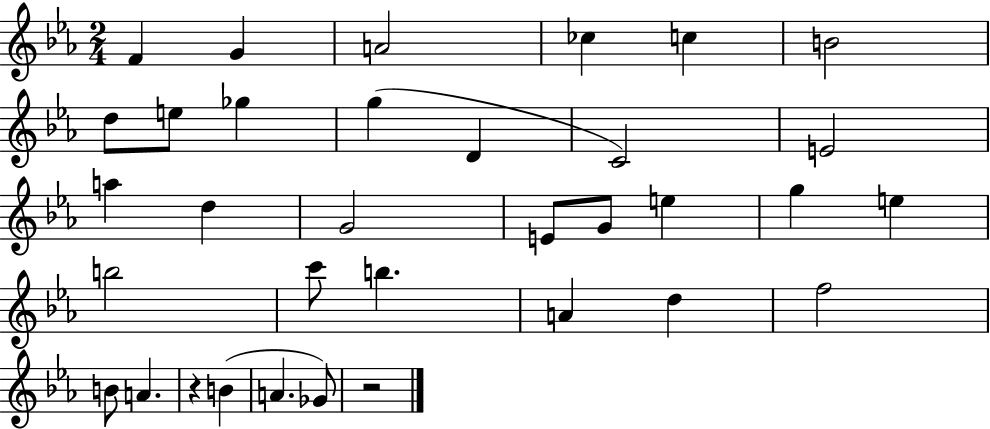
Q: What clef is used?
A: treble